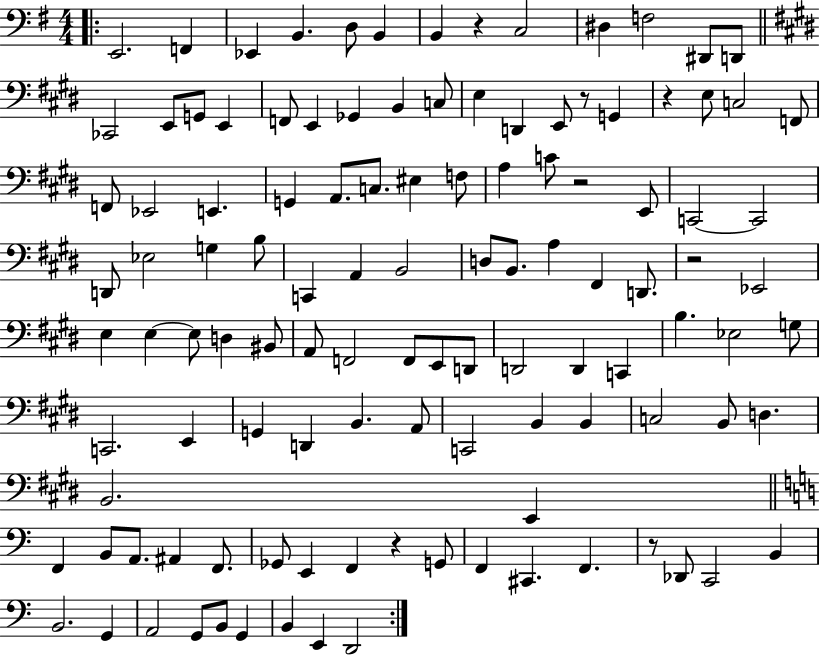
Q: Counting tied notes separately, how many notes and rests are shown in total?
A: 115